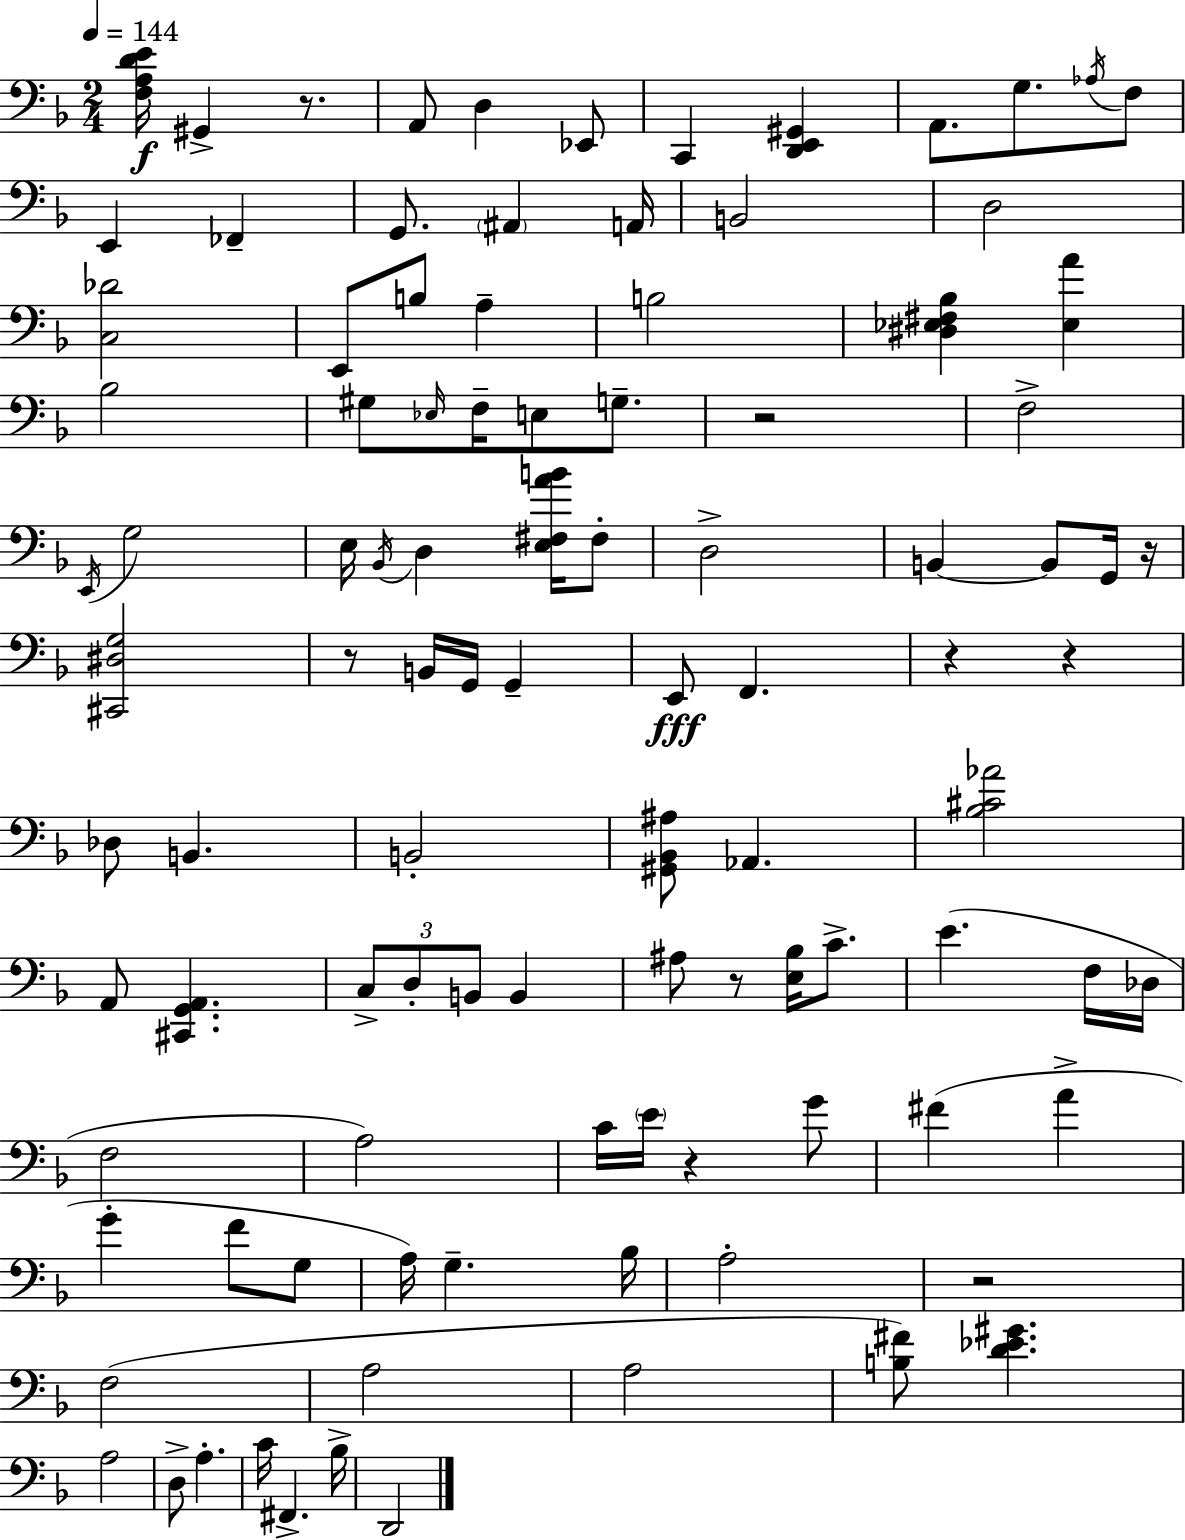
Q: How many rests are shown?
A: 9